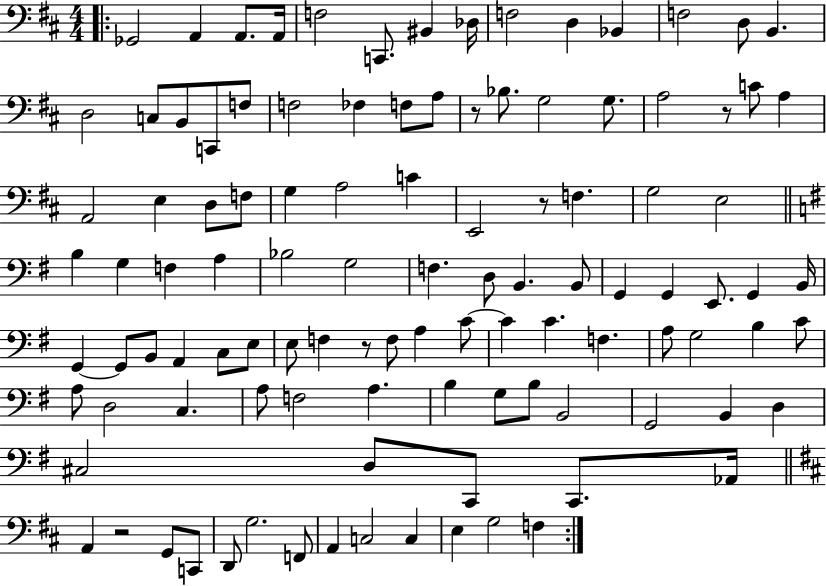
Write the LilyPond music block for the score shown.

{
  \clef bass
  \numericTimeSignature
  \time 4/4
  \key d \major
  \repeat volta 2 { \bar ".|:" ges,2 a,4 a,8. a,16 | f2 c,8. bis,4 des16 | f2 d4 bes,4 | f2 d8 b,4. | \break d2 c8 b,8 c,8 f8 | f2 fes4 f8 a8 | r8 bes8. g2 g8. | a2 r8 c'8 a4 | \break a,2 e4 d8 f8 | g4 a2 c'4 | e,2 r8 f4. | g2 e2 | \break \bar "||" \break \key g \major b4 g4 f4 a4 | bes2 g2 | f4. d8 b,4. b,8 | g,4 g,4 e,8. g,4 b,16 | \break g,4~ g,8 b,8 a,4 c8 e8 | e8 f4 r8 f8 a4 c'8~ | c'4 c'4. f4. | a8 g2 b4 c'8 | \break a8 d2 c4. | a8 f2 a4. | b4 g8 b8 b,2 | g,2 b,4 d4 | \break cis2 d8 c,8 c,8. aes,16 | \bar "||" \break \key d \major a,4 r2 g,8 c,8 | d,8 g2. f,8 | a,4 c2 c4 | e4 g2 f4 | \break }
}